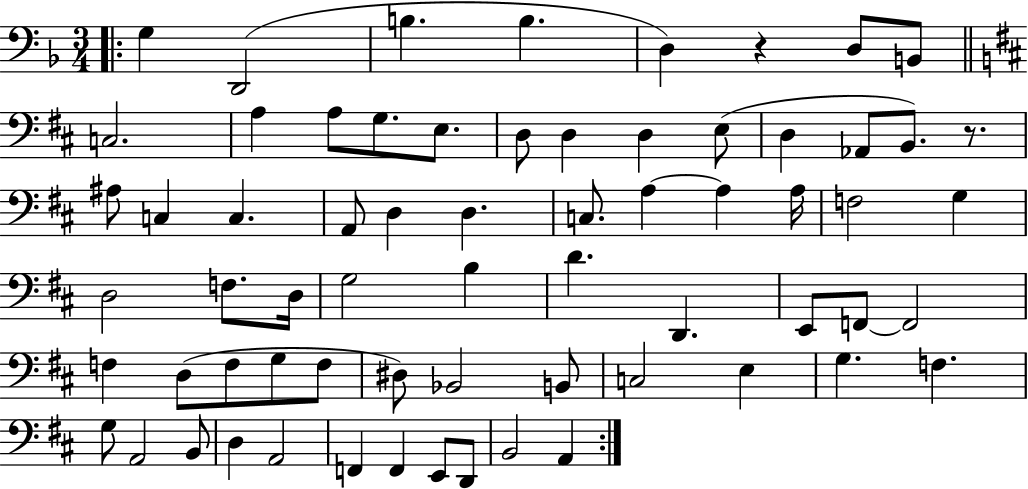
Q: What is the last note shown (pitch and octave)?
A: A2